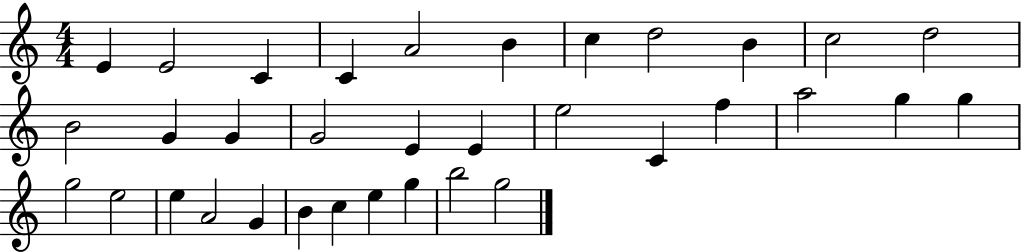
{
  \clef treble
  \numericTimeSignature
  \time 4/4
  \key c \major
  e'4 e'2 c'4 | c'4 a'2 b'4 | c''4 d''2 b'4 | c''2 d''2 | \break b'2 g'4 g'4 | g'2 e'4 e'4 | e''2 c'4 f''4 | a''2 g''4 g''4 | \break g''2 e''2 | e''4 a'2 g'4 | b'4 c''4 e''4 g''4 | b''2 g''2 | \break \bar "|."
}